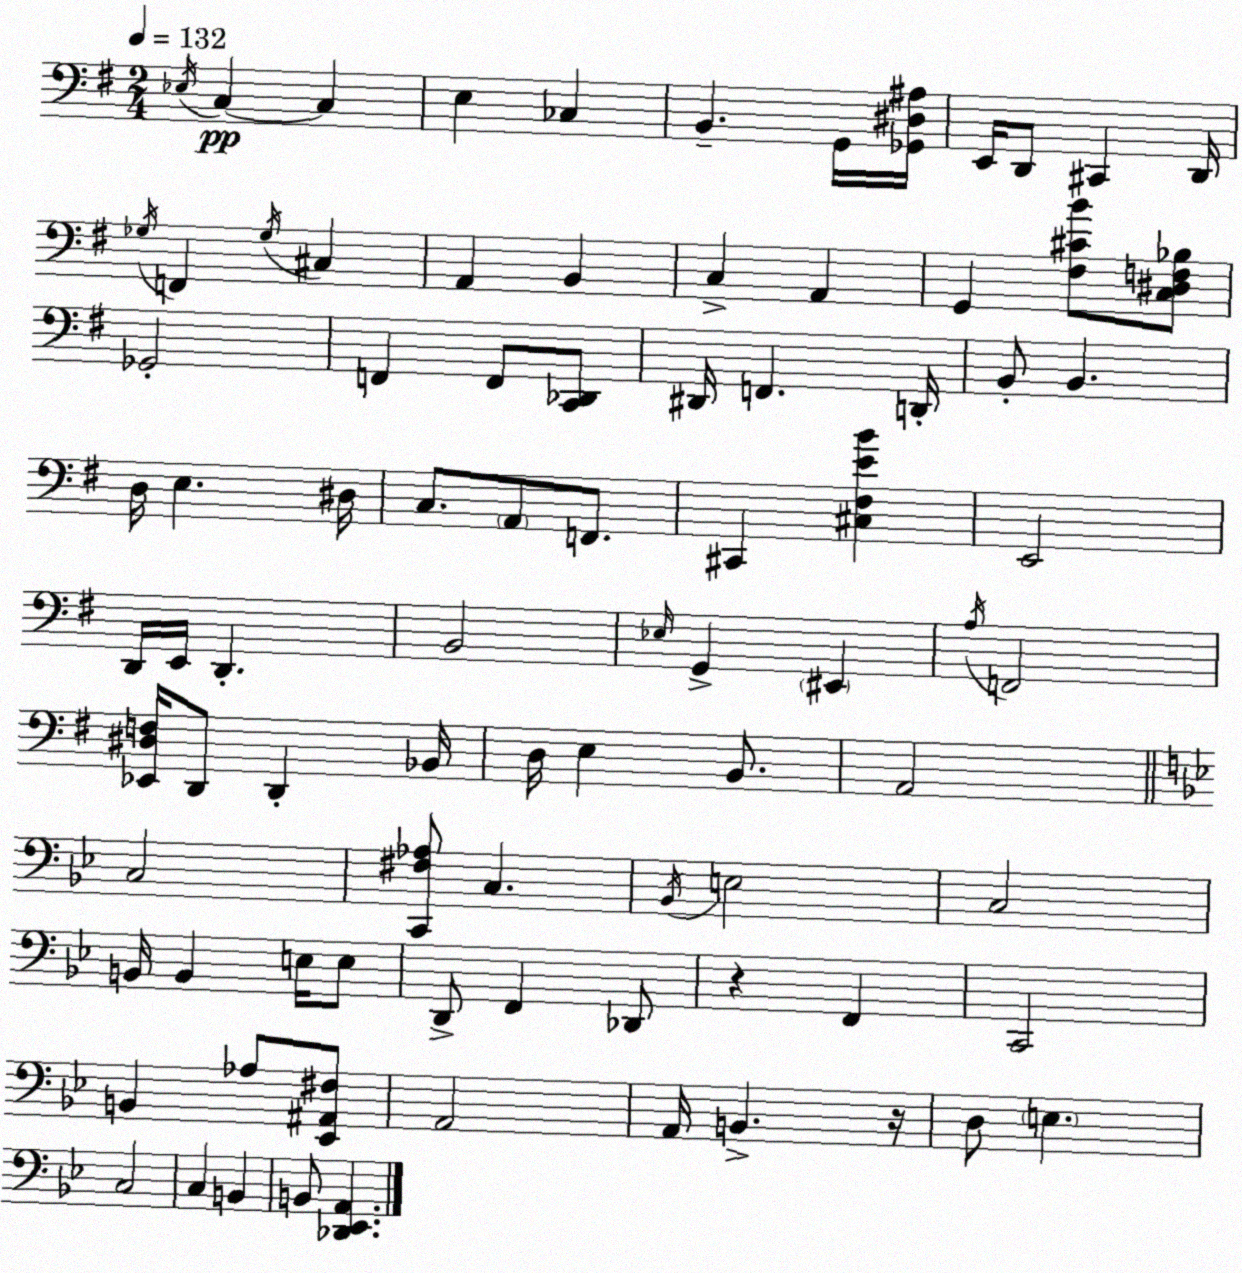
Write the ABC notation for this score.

X:1
T:
M:2/4
L:1/8
Q:1/4=132
K:Em clef=bass
{/_E,/2} !pp!C,2- C,2 | E,2 _C,2 | !tenuto!B,,3 G,,/2 [_G,,^D,^A,]/2 | E,,/2 D,, ^C,,2 D,,/2 |
{/_G,/2} =F,,2 {/_G,/2} ^C,2 | A,,2 B,,2 | !accent!C,2 A,,2 | G,,2 [F,^CB] [=C,^D,=F,_B,] |
._G,,4 | =F,,2 =F,, [C,,_D,,] | ^D,,/2 =F,,3 .=D,,/2 | .B,, B,,3 |
D,/2 E,3 ^D,/2 | C,3/2 A,, =F,,3/2 | ^C,,2 [^C,F,EB]2 | E,,4 |
D,,/2 E,,/2 .D,,3 | B,,4 | {_E,/2} !accent!G,,2 ^E,,2 | {/A,/2} =F,,4 |
[_E,,^D,=F,]/2 =D,, .=D,,2 _B,,/2 | D,/2 E,2 B,,3/2 | A,,4 ||
K:Gm clef=bass
C,4 | [C,,^F,_A,] C,3 | {/B,,/2} =E,4 | C,4 |
=B,,/2 =B,,2 =E,/2 =E, | !accent!D,, F,,2 _D,, | z2 F,,2 | C,,4 |
=B,,2 _A, [E,,^A,,^F,] | A,,4 | A,,/2 !accent!=B,,3 z/2 | D, =E,3 |
C,4 | C,2 =B,,2 | =B,, [_D,,E,,A,,]3 |]